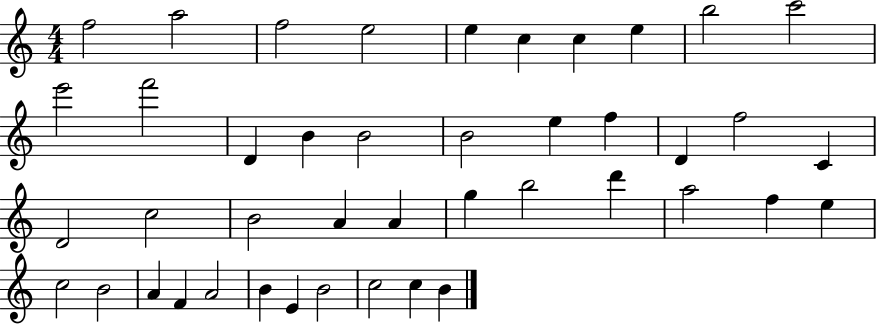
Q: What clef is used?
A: treble